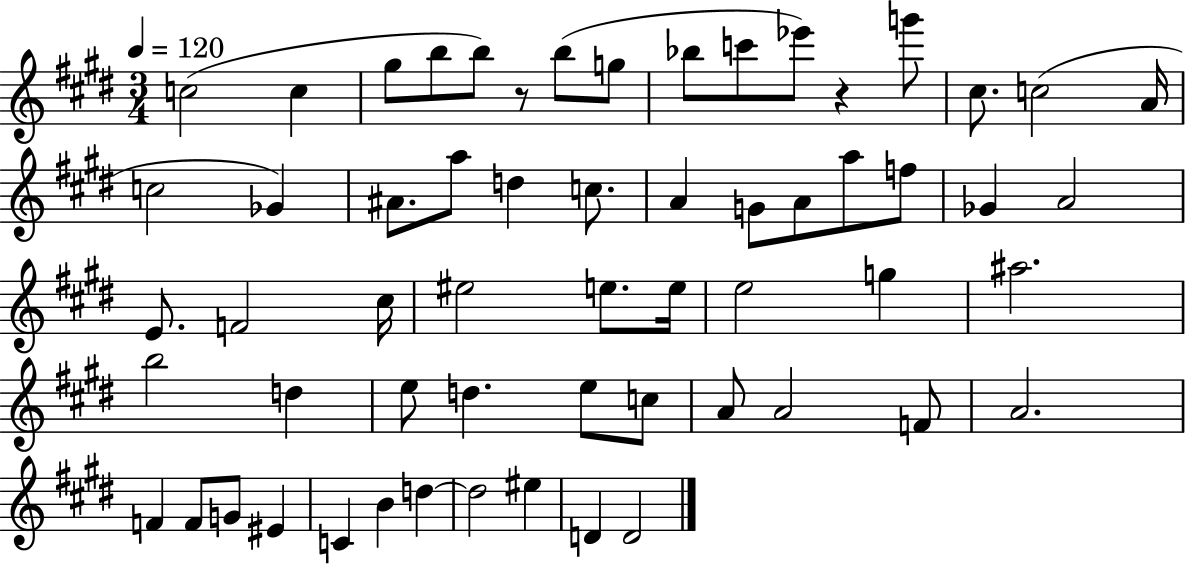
{
  \clef treble
  \numericTimeSignature
  \time 3/4
  \key e \major
  \tempo 4 = 120
  c''2( c''4 | gis''8 b''8 b''8) r8 b''8( g''8 | bes''8 c'''8 ees'''8) r4 g'''8 | cis''8. c''2( a'16 | \break c''2 ges'4) | ais'8. a''8 d''4 c''8. | a'4 g'8 a'8 a''8 f''8 | ges'4 a'2 | \break e'8. f'2 cis''16 | eis''2 e''8. e''16 | e''2 g''4 | ais''2. | \break b''2 d''4 | e''8 d''4. e''8 c''8 | a'8 a'2 f'8 | a'2. | \break f'4 f'8 g'8 eis'4 | c'4 b'4 d''4~ | d''2 eis''4 | d'4 d'2 | \break \bar "|."
}